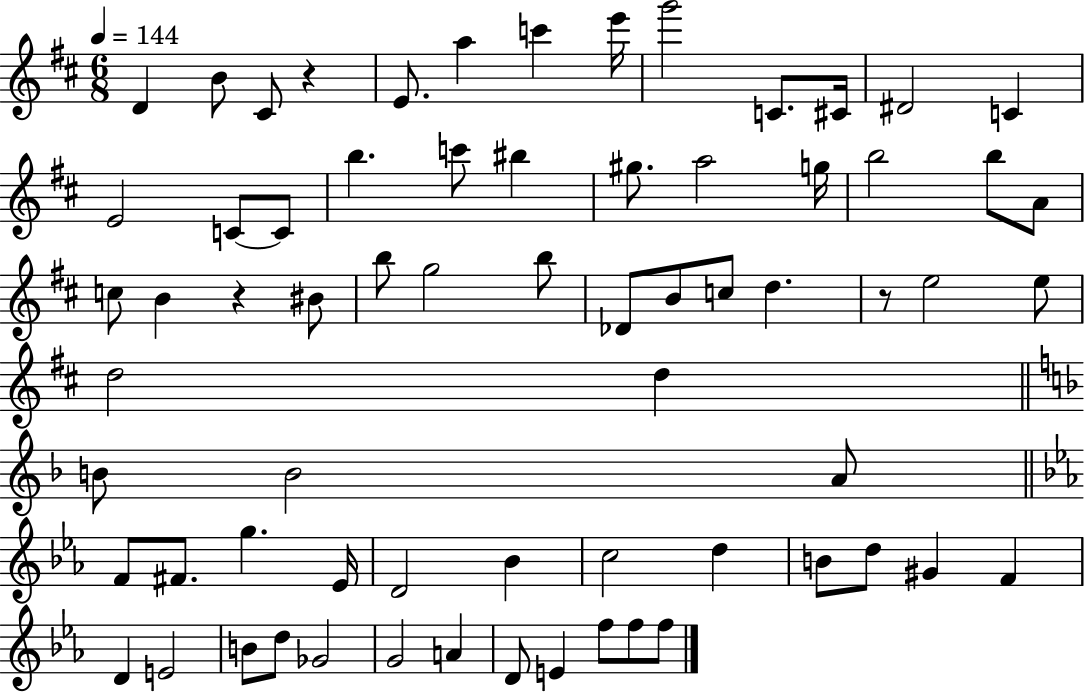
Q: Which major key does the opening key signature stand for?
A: D major